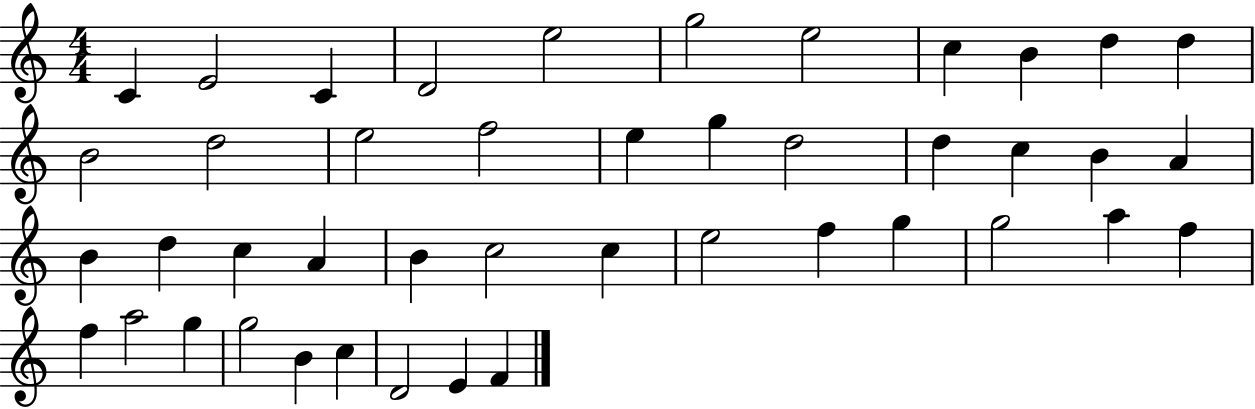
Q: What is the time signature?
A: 4/4